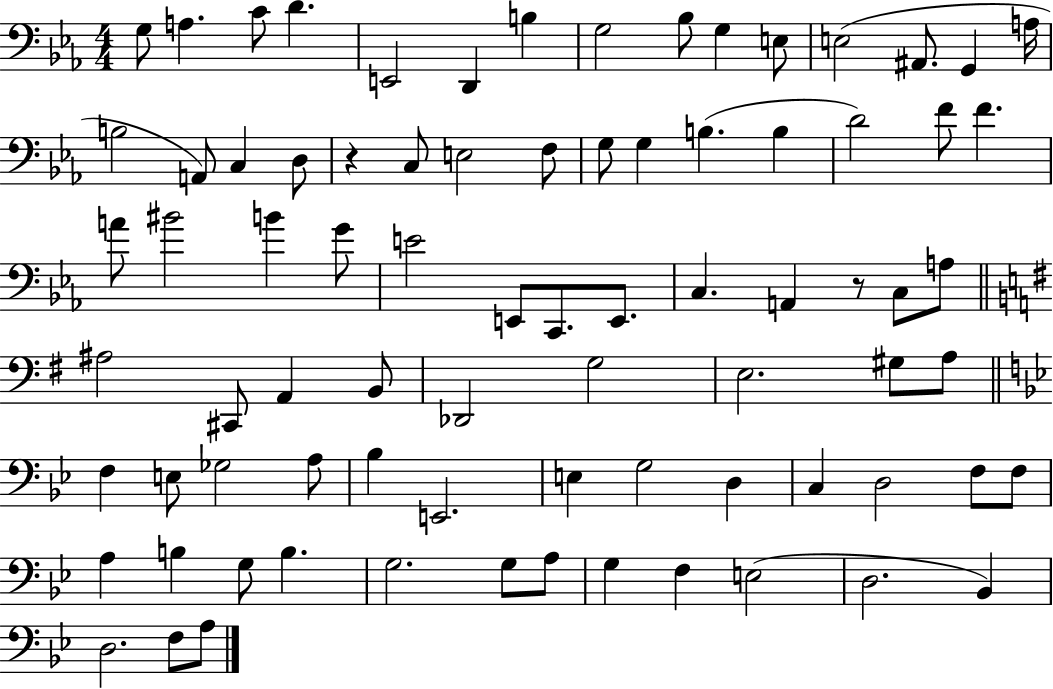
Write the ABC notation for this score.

X:1
T:
M:4/4
L:1/8
K:Eb clef=bass
G, =A,3 C D3 | =E,,4 D,,2 =B,2 | G,4 B, G,2 =E, | (=E,4 ^A,,3/2 G,,2 =A,/2 |
=B,4 =A,,) C,2 D, | z2 C, =E,4 F, | G, G,2 (=B,3 =B,2 | D4) F F3 |
=A ^B4 =B2 G | =E4 =E,, C,,3/2 =E,,3/2 | C,3 =A,,2 z C, =A, ||
K:G clef=bass
^A,4 ^C,, =A,,2 B,, | _D,,4 G,4 | E,6 ^G, A, ||
K:Gm clef=bass
F,2 =E, _G,4 A, | B,2 =E,,6 | =E,2 G,4 D,2 | C,2 D,4 F, F, |
A,2 =B,2 G, =B,3 | G,6 G, A, | G,2 F,2 (=E,4 | D,6 B,,2) |
D,6 F, A, |]